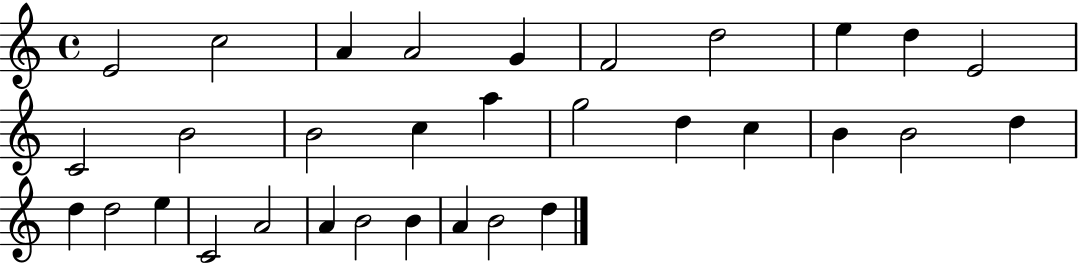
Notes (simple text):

E4/h C5/h A4/q A4/h G4/q F4/h D5/h E5/q D5/q E4/h C4/h B4/h B4/h C5/q A5/q G5/h D5/q C5/q B4/q B4/h D5/q D5/q D5/h E5/q C4/h A4/h A4/q B4/h B4/q A4/q B4/h D5/q